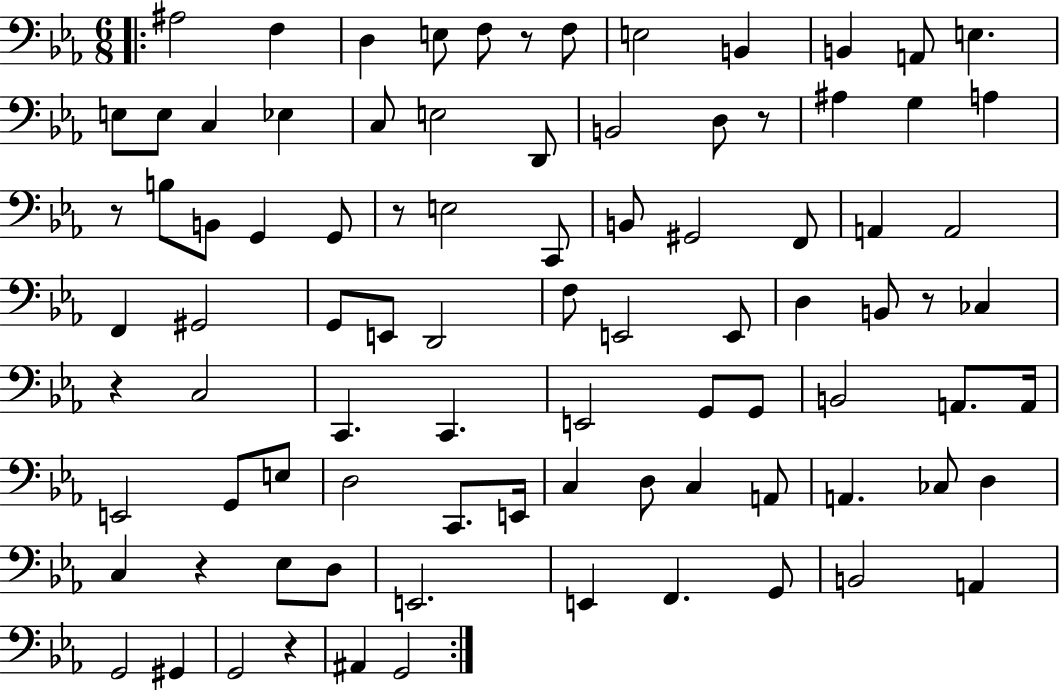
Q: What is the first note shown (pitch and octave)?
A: A#3